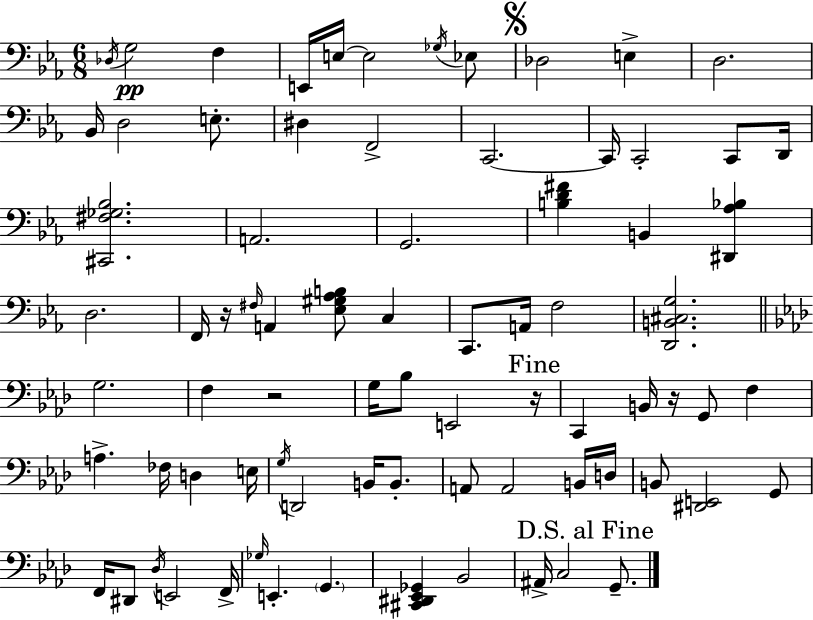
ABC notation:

X:1
T:
M:6/8
L:1/8
K:Eb clef=bass
{/_D,/2} !pp!G,4 F,2 | =E,,/2 =E,/2- =E,4 {/_G,/2} _E, !segno!| _D,4 !accent!=E,2 | D,6 |
B,,/2 D,4 .=E,3/2 | ^D,2 !accent!F,,4 | C,,6- | C,,/2 .C,,4 C,, D,,/2 |
[^C,,^F,_G,B,]6 | =A,,6 | G,,6 | [=B,D^F]2 =B,,2 [^D,,A,_B,]2 |
D,6 | F,,/2 z/2 {^F,/2} =A,,2 [E,^G,_A,=B,] C,2 | C,,3/2 =A,,/2 F,4 | [D,,=B,,^C,G,]6 ||
K:Ab clef=bass
G,6 | F,2 z4 | G,/2 B, =E,,4 z/2 "^Fine"| C,,2 =B,,/2 z/2 G,, F,2 |
!accent!=A,3 _F,/2 =D,2 =E,/2 | {/G,/2} =D,,4 =B,,/2 .=B,,3/2 | =A,, =A,,4 =B,,/2 =D,/2 | =B,, [^D,,=E,,]4 G,, |
F,,/2 ^D,, {/_D,/2} =E,,4 !accent!F,,/2 | {_G,/2} .=E,,3 =G,,3 | [^C,,^D,,E,,_G,,]2 B,,4 | !accent!^A,,/2 C,4 !tenuto!G,,3/2 "^D.S. al Fine"|]